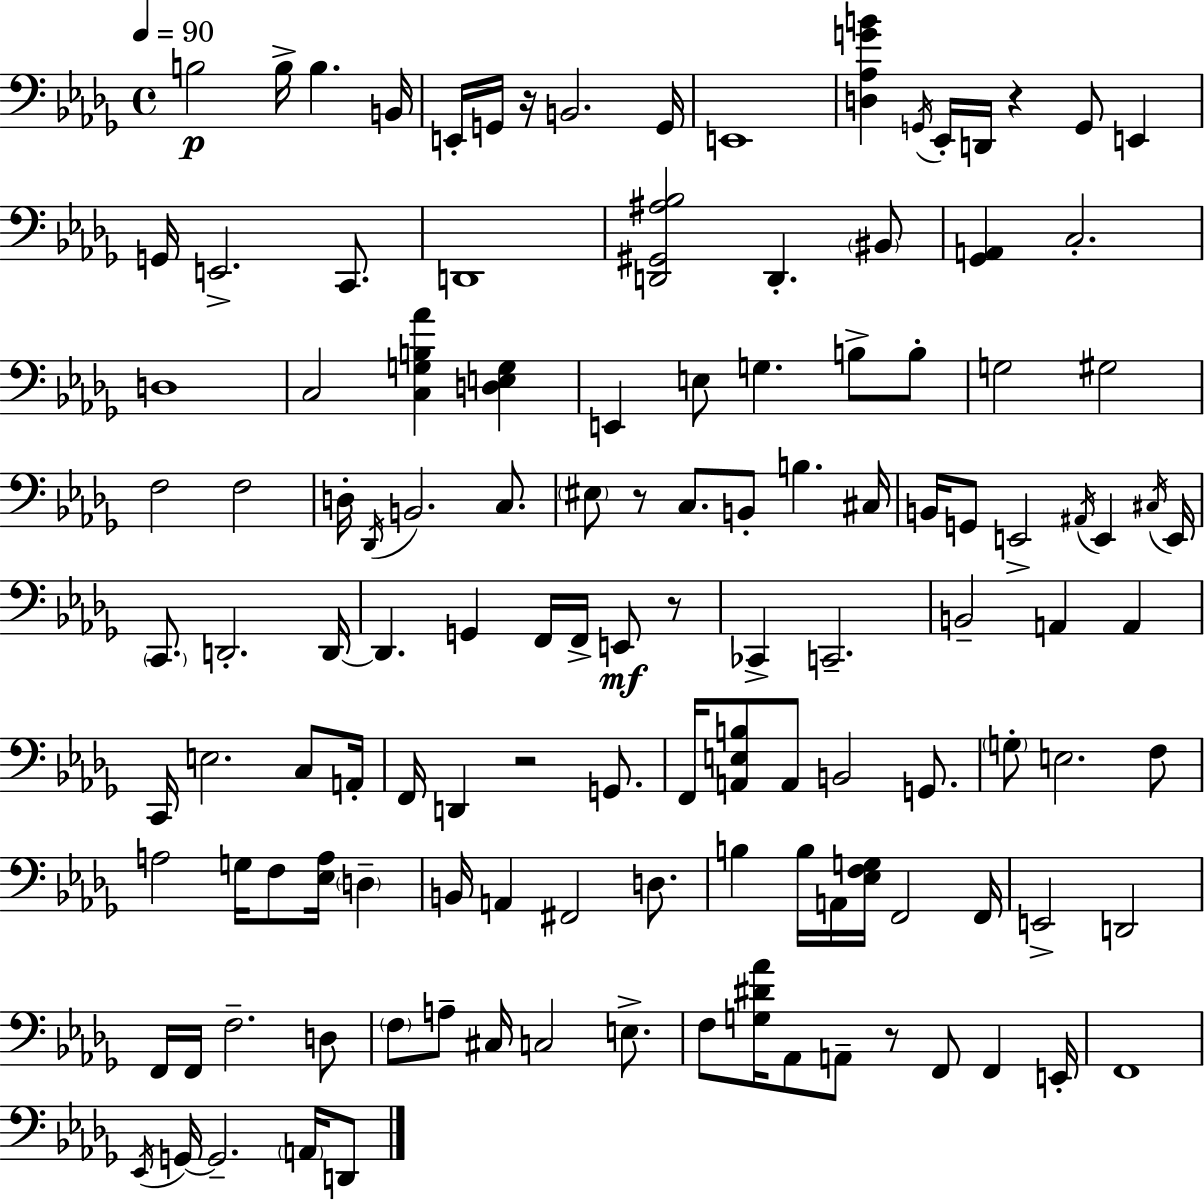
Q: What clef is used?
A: bass